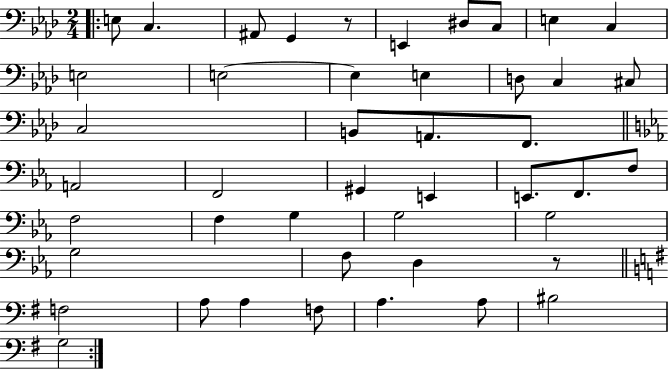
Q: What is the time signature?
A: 2/4